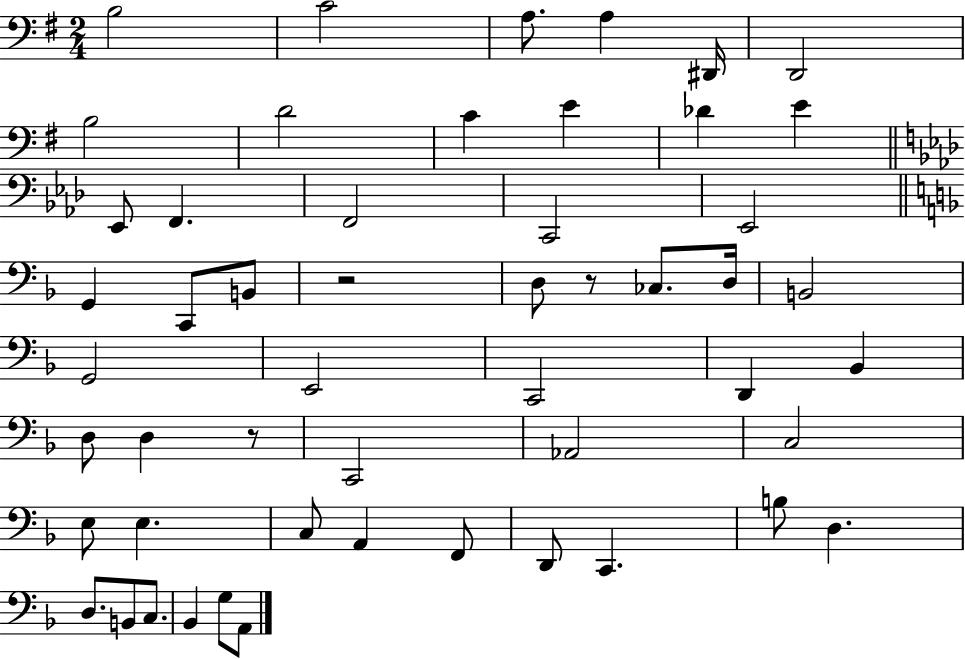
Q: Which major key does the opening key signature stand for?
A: G major